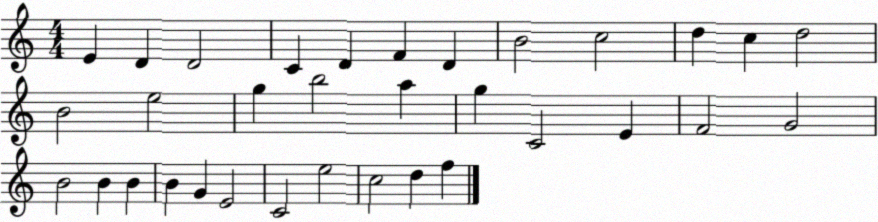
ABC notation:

X:1
T:
M:4/4
L:1/8
K:C
E2 D2 D4 | C2 D2 F2 D2 | B4 c4 | d2 c2 d4 |
B4 e4 | g2 b4 a2 | g2 C4 E2 | F4 G4 |
B4 B2 B2 | B2 G2 E4 | C4 e4 | c4 d2 f2 |]